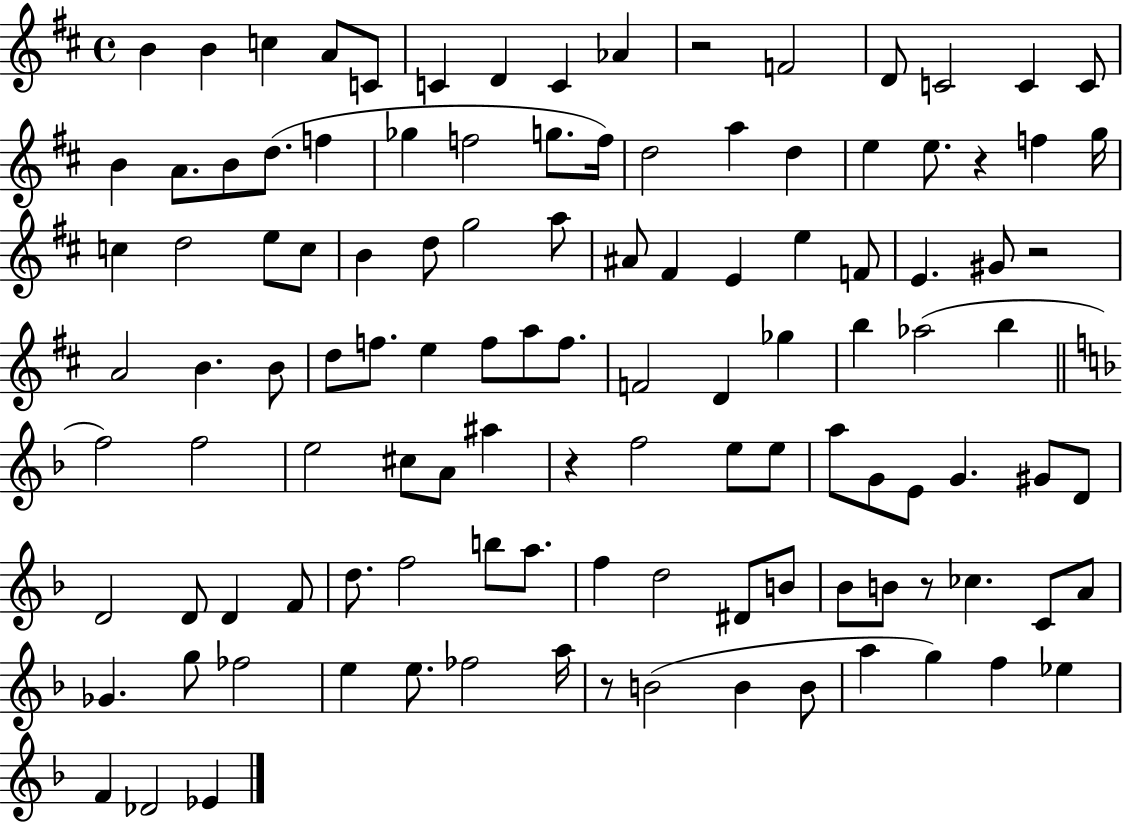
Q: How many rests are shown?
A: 6